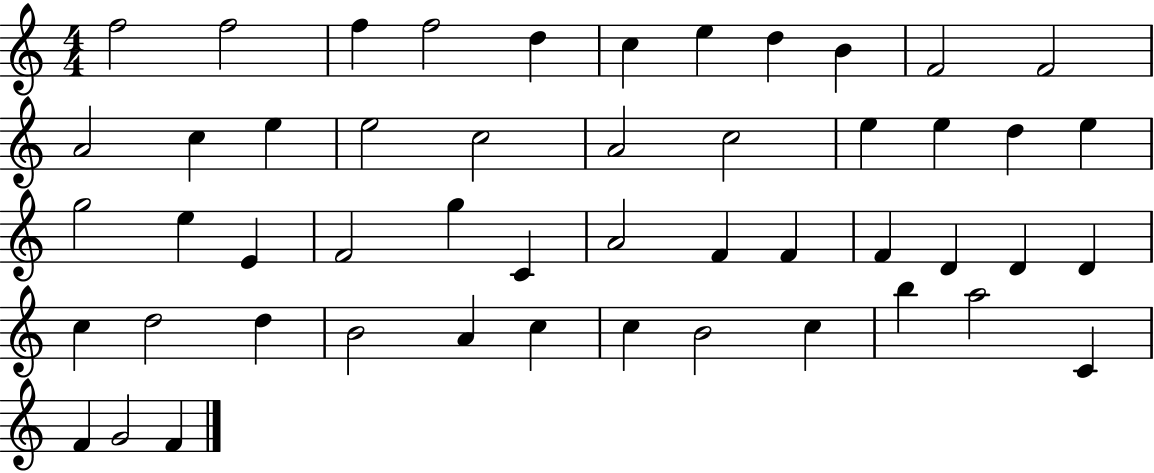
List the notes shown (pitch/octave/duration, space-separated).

F5/h F5/h F5/q F5/h D5/q C5/q E5/q D5/q B4/q F4/h F4/h A4/h C5/q E5/q E5/h C5/h A4/h C5/h E5/q E5/q D5/q E5/q G5/h E5/q E4/q F4/h G5/q C4/q A4/h F4/q F4/q F4/q D4/q D4/q D4/q C5/q D5/h D5/q B4/h A4/q C5/q C5/q B4/h C5/q B5/q A5/h C4/q F4/q G4/h F4/q